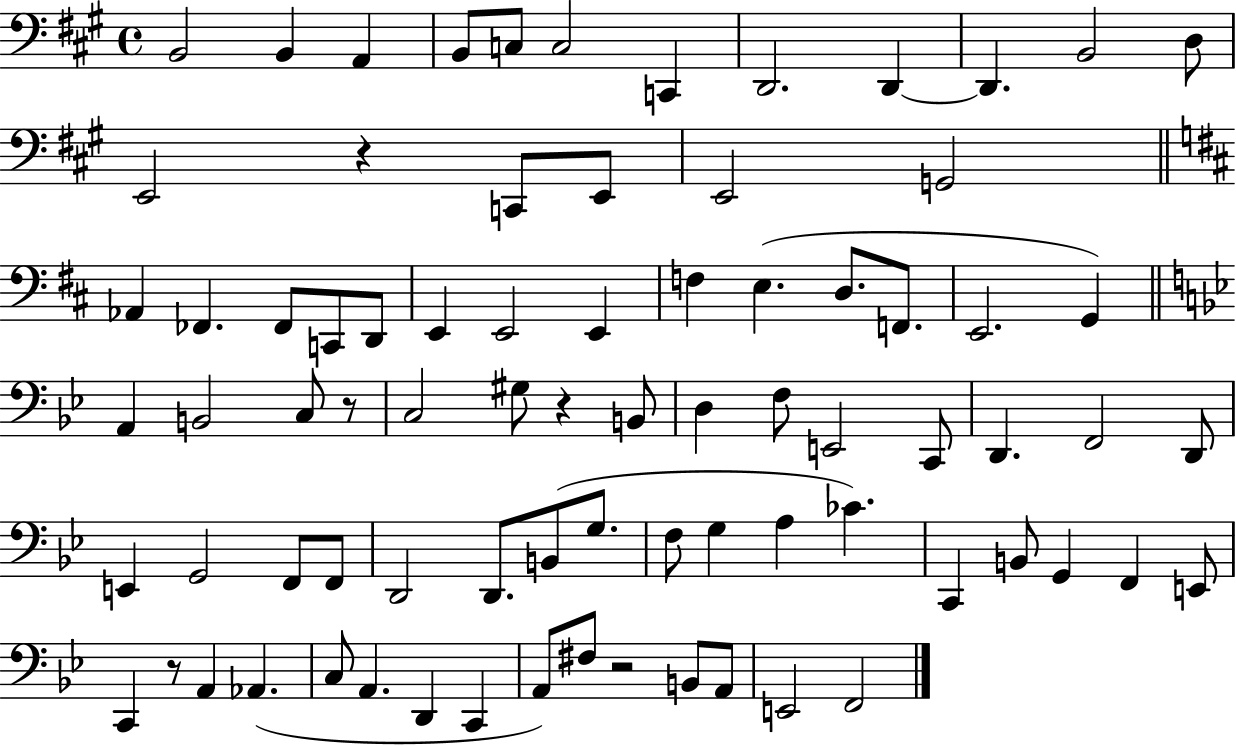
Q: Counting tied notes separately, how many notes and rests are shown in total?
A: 79